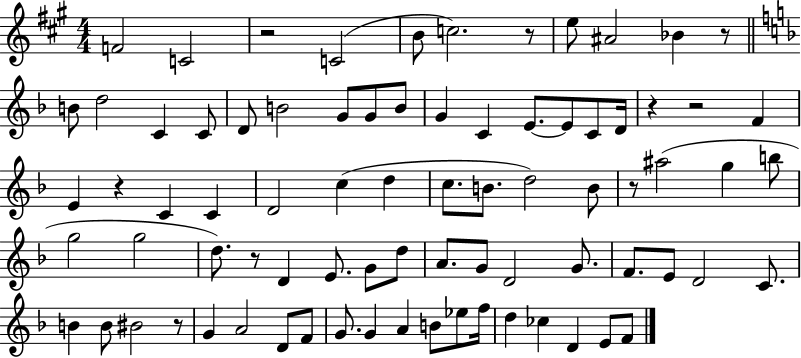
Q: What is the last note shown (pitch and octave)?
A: F4